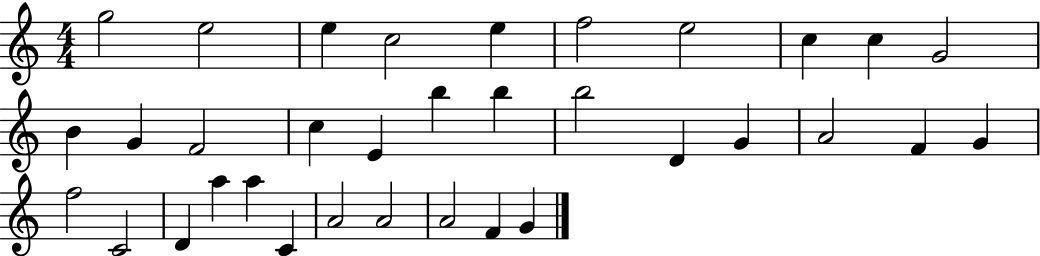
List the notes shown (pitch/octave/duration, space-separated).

G5/h E5/h E5/q C5/h E5/q F5/h E5/h C5/q C5/q G4/h B4/q G4/q F4/h C5/q E4/q B5/q B5/q B5/h D4/q G4/q A4/h F4/q G4/q F5/h C4/h D4/q A5/q A5/q C4/q A4/h A4/h A4/h F4/q G4/q